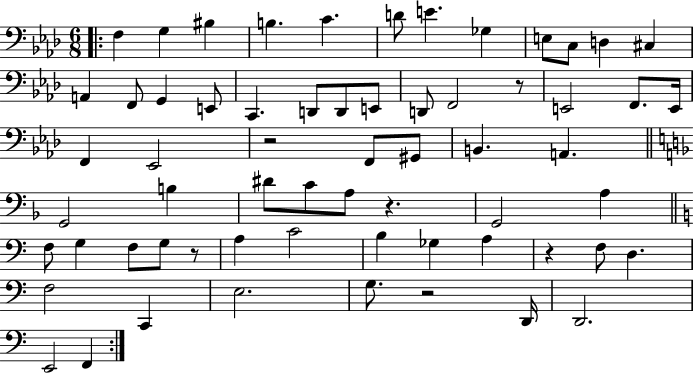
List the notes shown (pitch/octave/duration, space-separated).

F3/q G3/q B#3/q B3/q. C4/q. D4/e E4/q. Gb3/q E3/e C3/e D3/q C#3/q A2/q F2/e G2/q E2/e C2/q. D2/e D2/e E2/e D2/e F2/h R/e E2/h F2/e. E2/s F2/q Eb2/h R/h F2/e G#2/e B2/q. A2/q. G2/h B3/q D#4/e C4/e A3/e R/q. G2/h A3/q F3/e G3/q F3/e G3/e R/e A3/q C4/h B3/q Gb3/q A3/q R/q F3/e D3/q. F3/h C2/q E3/h. G3/e. R/h D2/s D2/h. E2/h F2/q